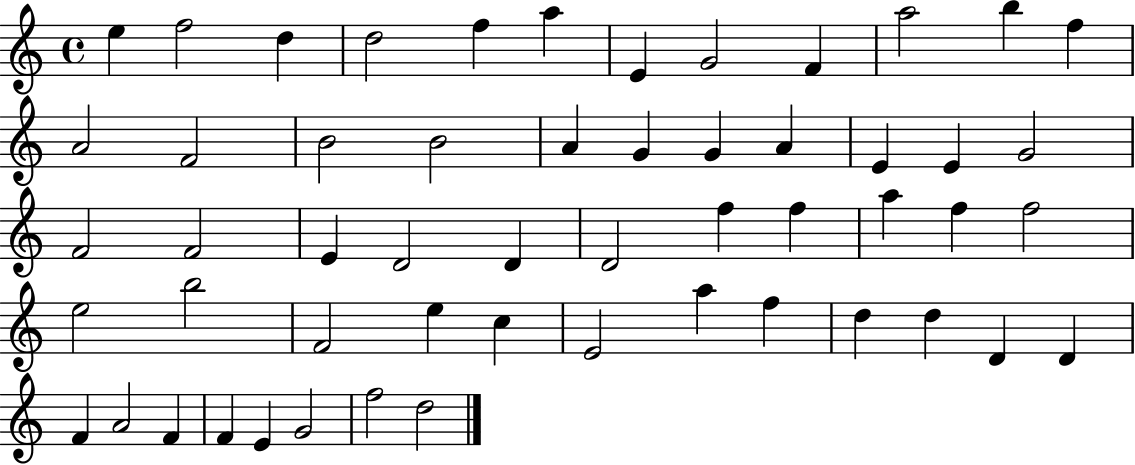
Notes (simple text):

E5/q F5/h D5/q D5/h F5/q A5/q E4/q G4/h F4/q A5/h B5/q F5/q A4/h F4/h B4/h B4/h A4/q G4/q G4/q A4/q E4/q E4/q G4/h F4/h F4/h E4/q D4/h D4/q D4/h F5/q F5/q A5/q F5/q F5/h E5/h B5/h F4/h E5/q C5/q E4/h A5/q F5/q D5/q D5/q D4/q D4/q F4/q A4/h F4/q F4/q E4/q G4/h F5/h D5/h